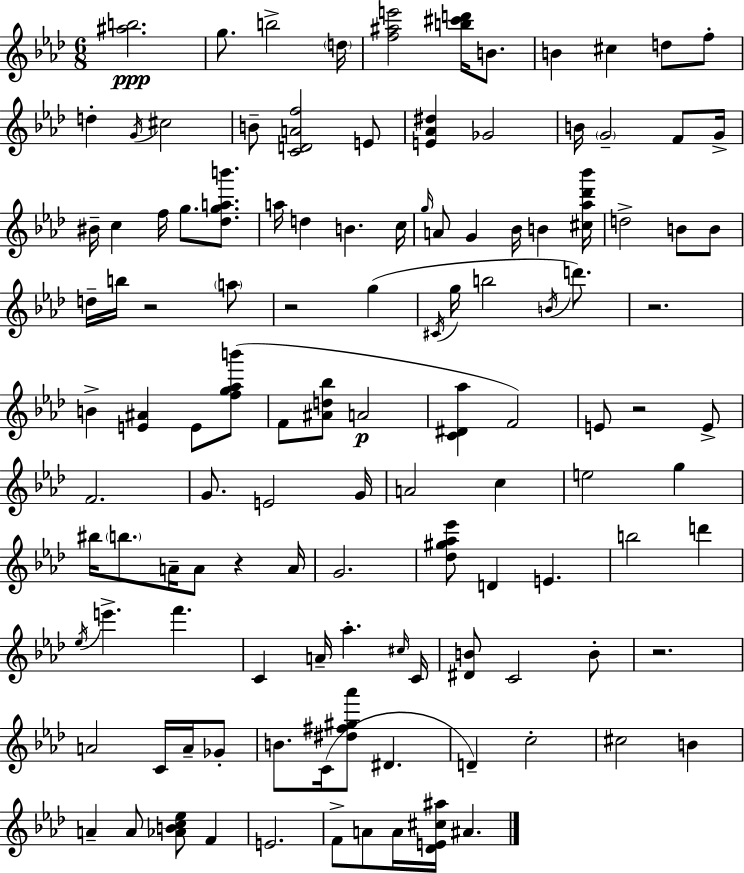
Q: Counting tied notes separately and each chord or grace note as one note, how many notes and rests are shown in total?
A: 119